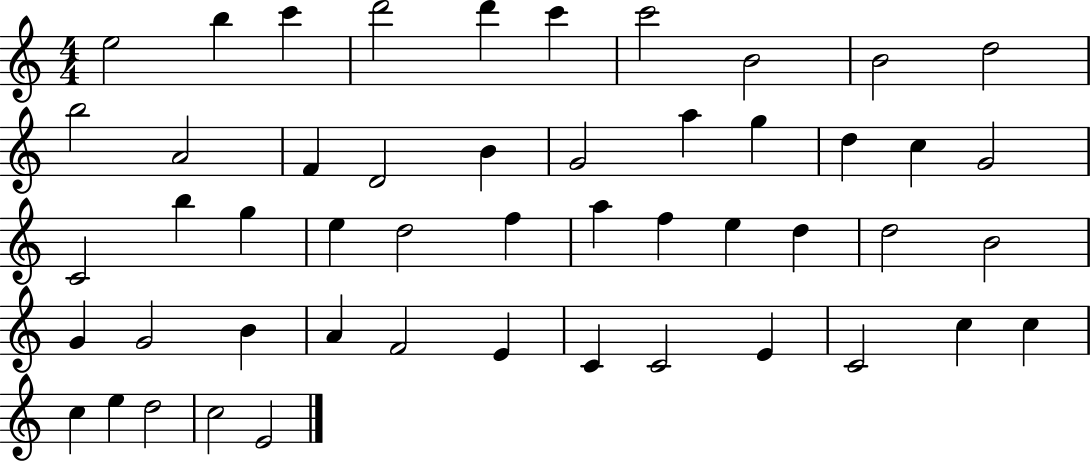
{
  \clef treble
  \numericTimeSignature
  \time 4/4
  \key c \major
  e''2 b''4 c'''4 | d'''2 d'''4 c'''4 | c'''2 b'2 | b'2 d''2 | \break b''2 a'2 | f'4 d'2 b'4 | g'2 a''4 g''4 | d''4 c''4 g'2 | \break c'2 b''4 g''4 | e''4 d''2 f''4 | a''4 f''4 e''4 d''4 | d''2 b'2 | \break g'4 g'2 b'4 | a'4 f'2 e'4 | c'4 c'2 e'4 | c'2 c''4 c''4 | \break c''4 e''4 d''2 | c''2 e'2 | \bar "|."
}